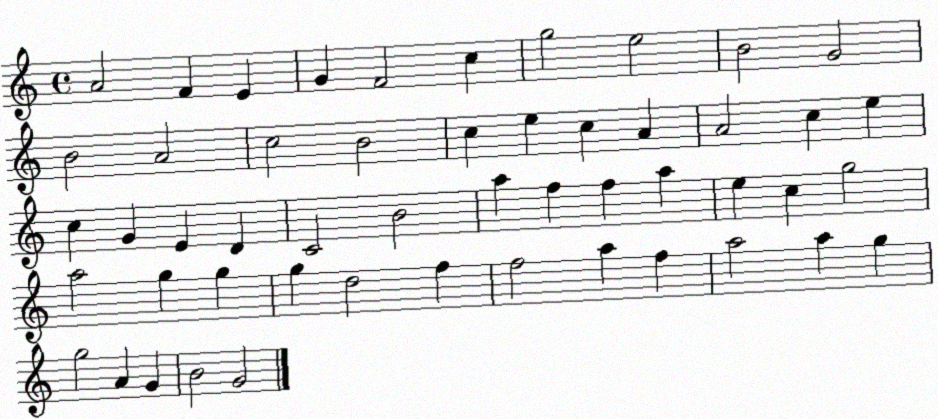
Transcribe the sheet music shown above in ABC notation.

X:1
T:
M:C
L:1/8
K:C
A4 F2 E2 | G2 F4 c2 | g4 e4 | B4 G4 |
B4 A4 | c4 B4 | c2 e2 c2 A2 | A4 c2 e2 |
c2 G2 E2 D2 | C4 B4 | a2 f2 f2 a2 | e2 c2 g4 |
a4 g2 g2 | g2 d4 f2 | f4 a2 f2 | a4 a2 g2 |
g4 A2 G2 | B4 G4 |]